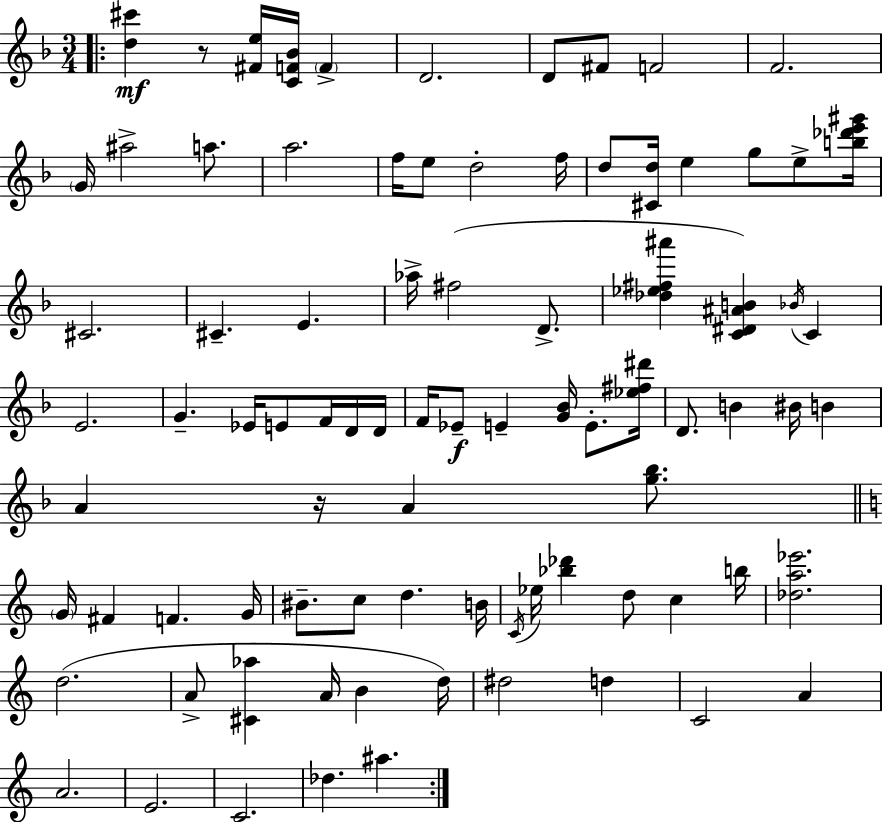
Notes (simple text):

[D5,C#6]/q R/e [F#4,E5]/s [C4,F4,Bb4]/s F4/q D4/h. D4/e F#4/e F4/h F4/h. G4/s A#5/h A5/e. A5/h. F5/s E5/e D5/h F5/s D5/e [C#4,D5]/s E5/q G5/e E5/e [B5,Db6,E6,G#6]/s C#4/h. C#4/q. E4/q. Ab5/s F#5/h D4/e. [Db5,Eb5,F#5,A#6]/q [C4,D#4,A#4,B4]/q {Bb4/s} C4/q E4/h. G4/q. Eb4/s E4/e F4/s D4/s D4/s F4/s Eb4/e E4/q [G4,Bb4]/s E4/e. [Eb5,F#5,D#6]/s D4/e. B4/q B#4/s B4/q A4/q R/s A4/q [G5,Bb5]/e. G4/s F#4/q F4/q. G4/s B#4/e. C5/e D5/q. B4/s {C4/s} Eb5/s [Bb5,Db6]/q D5/e C5/q B5/s [Db5,A5,Eb6]/h. D5/h. A4/e [C#4,Ab5]/q A4/s B4/q D5/s D#5/h D5/q C4/h A4/q A4/h. E4/h. C4/h. Db5/q. A#5/q.